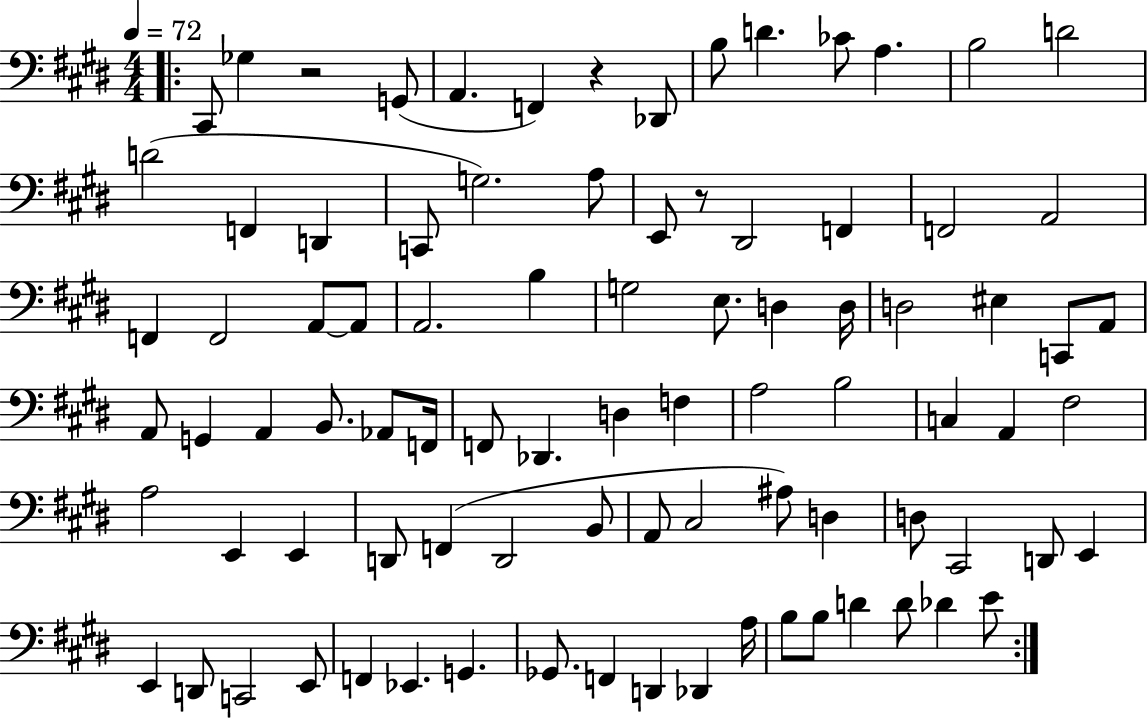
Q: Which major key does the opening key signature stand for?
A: E major